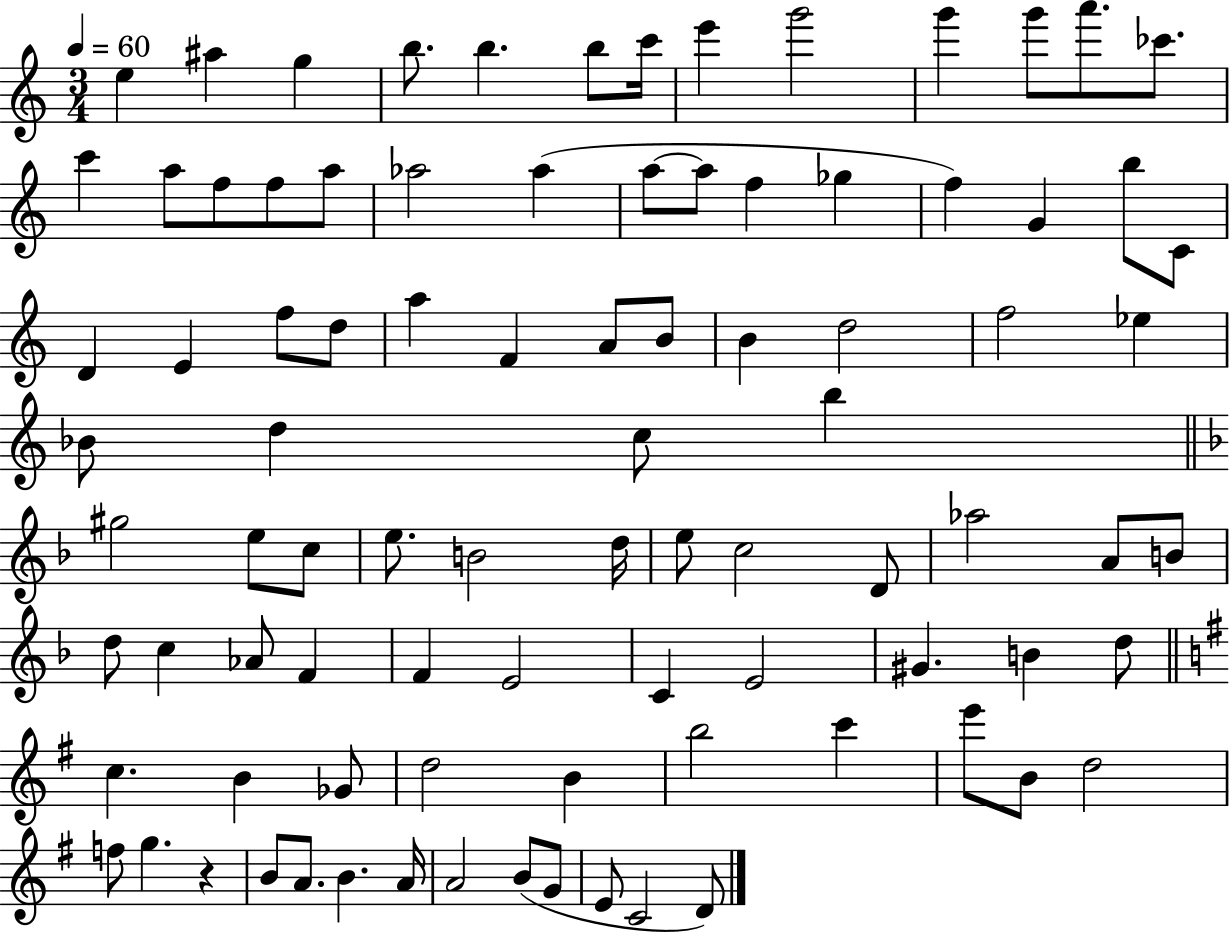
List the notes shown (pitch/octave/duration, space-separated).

E5/q A#5/q G5/q B5/e. B5/q. B5/e C6/s E6/q G6/h G6/q G6/e A6/e. Cb6/e. C6/q A5/e F5/e F5/e A5/e Ab5/h Ab5/q A5/e A5/e F5/q Gb5/q F5/q G4/q B5/e C4/e D4/q E4/q F5/e D5/e A5/q F4/q A4/e B4/e B4/q D5/h F5/h Eb5/q Bb4/e D5/q C5/e B5/q G#5/h E5/e C5/e E5/e. B4/h D5/s E5/e C5/h D4/e Ab5/h A4/e B4/e D5/e C5/q Ab4/e F4/q F4/q E4/h C4/q E4/h G#4/q. B4/q D5/e C5/q. B4/q Gb4/e D5/h B4/q B5/h C6/q E6/e B4/e D5/h F5/e G5/q. R/q B4/e A4/e. B4/q. A4/s A4/h B4/e G4/e E4/e C4/h D4/e